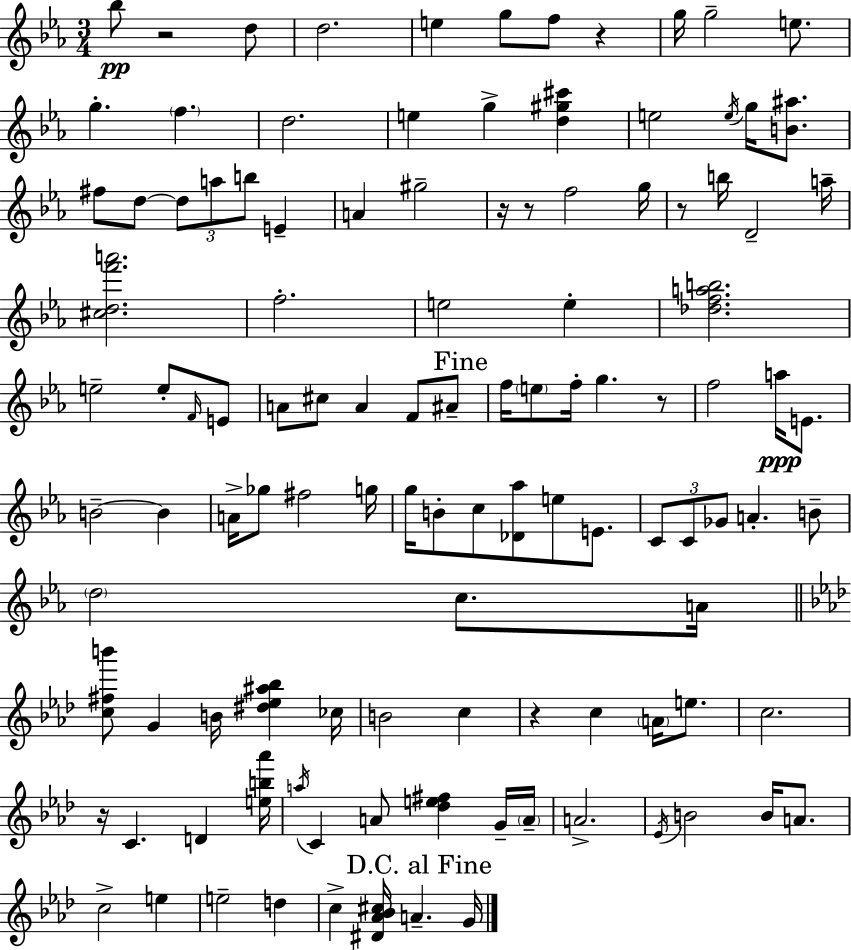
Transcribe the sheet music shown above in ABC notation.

X:1
T:
M:3/4
L:1/8
K:Cm
!pp!b z4 d | d6 | =e2 g f z2 | g/2 !tenuto!g4 =e3/2 |
.g3 f3 | d6 | =e2 !accent!g2 [d^g^c']2 | =e4 {/=e/2} g/2 [=B^a]3/2 |
^f d- (3d =a =b !tenuto!=E2 | =A2 !tenuto!^g4 | z/2 z f4 g/2 | z =b/2 !tenuto!D4 !tenuto!=a/2 |
[^cdf'=a']6 | .f6 | =e4 .=e2 | [_df=a=b]6 |
!tenuto!=e4 .=e {F/2} =E | =A ^c =A2 F !tenuto!^A "^Fine"| f/2 =e .f/2 g3 z | f4 !ppp!=a/2 =E3/2 |
!tenuto!=B4- =B2 | !accent!=A/2 _g ^f4 =g/2 | g/2 .=B c [_Da] =e =E3/2 | (3C C _G .=A3 !tenuto!=B |
d4 c3/2 =A/2 ||
K:Fm
[c^f=b'] G2 =B/2 [^de^a_b]2 _c/2 | =B4 c2 | z2 c2 =A/2 =e3/2 | c6 |
z/2 C3 =D2 [=e=ba']/2 | {/=a/2} C2 =A [d=e^f]2 !tenuto!G/2 !tenuto!=A/2 | !accent!=A6 | {/E/2} =B4 =B/2 =A3/2 |
!accent!c4 =e2 | !tenuto!=e4 =d2 | !accent!c2 [^DAB^c]/2 !tenuto!=A3 G/2 "^D.C. al Fine"|]